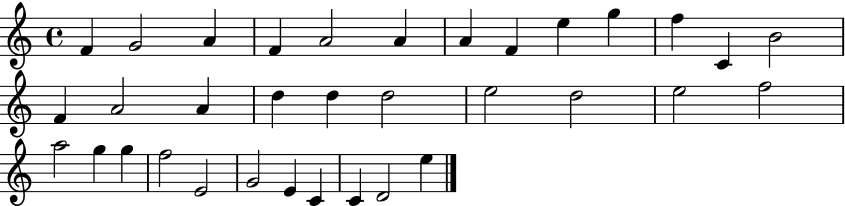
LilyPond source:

{
  \clef treble
  \time 4/4
  \defaultTimeSignature
  \key c \major
  f'4 g'2 a'4 | f'4 a'2 a'4 | a'4 f'4 e''4 g''4 | f''4 c'4 b'2 | \break f'4 a'2 a'4 | d''4 d''4 d''2 | e''2 d''2 | e''2 f''2 | \break a''2 g''4 g''4 | f''2 e'2 | g'2 e'4 c'4 | c'4 d'2 e''4 | \break \bar "|."
}